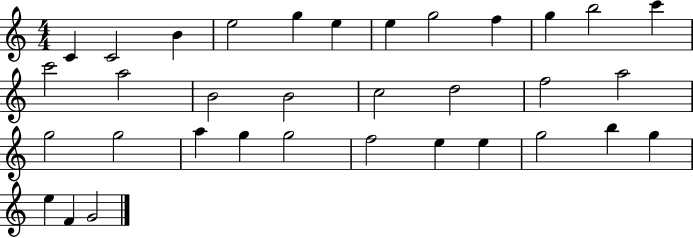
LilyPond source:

{
  \clef treble
  \numericTimeSignature
  \time 4/4
  \key c \major
  c'4 c'2 b'4 | e''2 g''4 e''4 | e''4 g''2 f''4 | g''4 b''2 c'''4 | \break c'''2 a''2 | b'2 b'2 | c''2 d''2 | f''2 a''2 | \break g''2 g''2 | a''4 g''4 g''2 | f''2 e''4 e''4 | g''2 b''4 g''4 | \break e''4 f'4 g'2 | \bar "|."
}